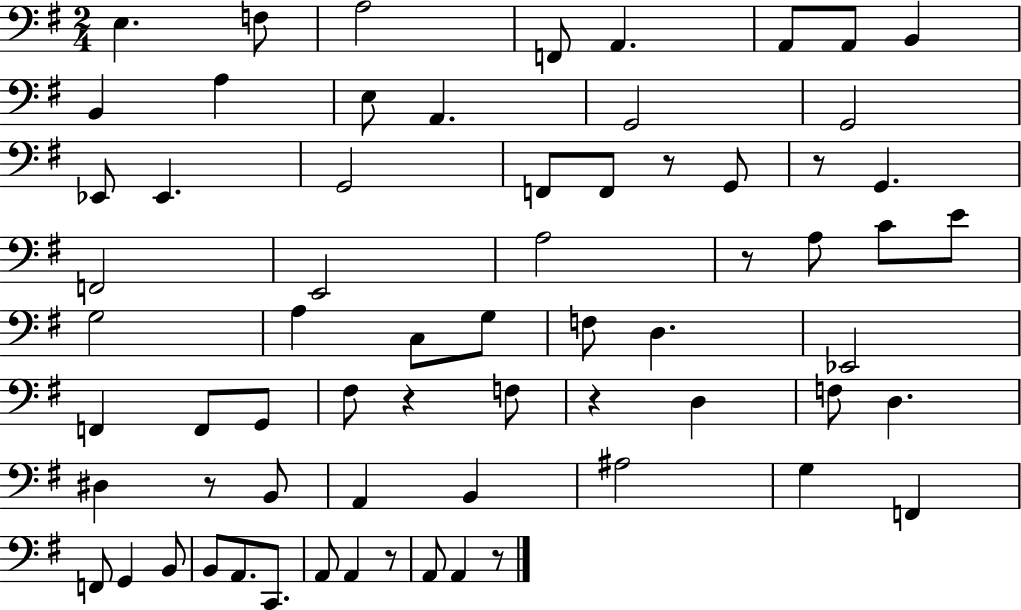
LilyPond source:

{
  \clef bass
  \numericTimeSignature
  \time 2/4
  \key g \major
  e4. f8 | a2 | f,8 a,4. | a,8 a,8 b,4 | \break b,4 a4 | e8 a,4. | g,2 | g,2 | \break ees,8 ees,4. | g,2 | f,8 f,8 r8 g,8 | r8 g,4. | \break f,2 | e,2 | a2 | r8 a8 c'8 e'8 | \break g2 | a4 c8 g8 | f8 d4. | ees,2 | \break f,4 f,8 g,8 | fis8 r4 f8 | r4 d4 | f8 d4. | \break dis4 r8 b,8 | a,4 b,4 | ais2 | g4 f,4 | \break f,8 g,4 b,8 | b,8 a,8. c,8. | a,8 a,4 r8 | a,8 a,4 r8 | \break \bar "|."
}